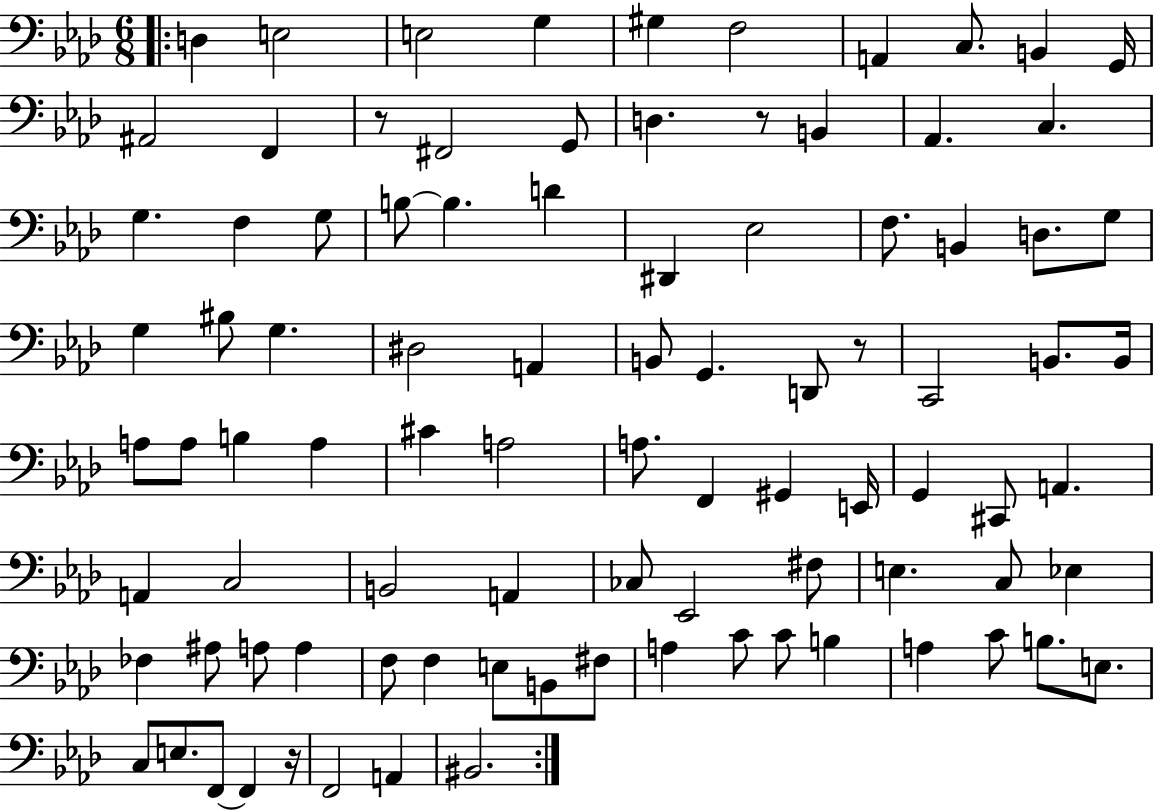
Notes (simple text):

D3/q E3/h E3/h G3/q G#3/q F3/h A2/q C3/e. B2/q G2/s A#2/h F2/q R/e F#2/h G2/e D3/q. R/e B2/q Ab2/q. C3/q. G3/q. F3/q G3/e B3/e B3/q. D4/q D#2/q Eb3/h F3/e. B2/q D3/e. G3/e G3/q B#3/e G3/q. D#3/h A2/q B2/e G2/q. D2/e R/e C2/h B2/e. B2/s A3/e A3/e B3/q A3/q C#4/q A3/h A3/e. F2/q G#2/q E2/s G2/q C#2/e A2/q. A2/q C3/h B2/h A2/q Cb3/e Eb2/h F#3/e E3/q. C3/e Eb3/q Fb3/q A#3/e A3/e A3/q F3/e F3/q E3/e B2/e F#3/e A3/q C4/e C4/e B3/q A3/q C4/e B3/e. E3/e. C3/e E3/e. F2/e F2/q R/s F2/h A2/q B#2/h.